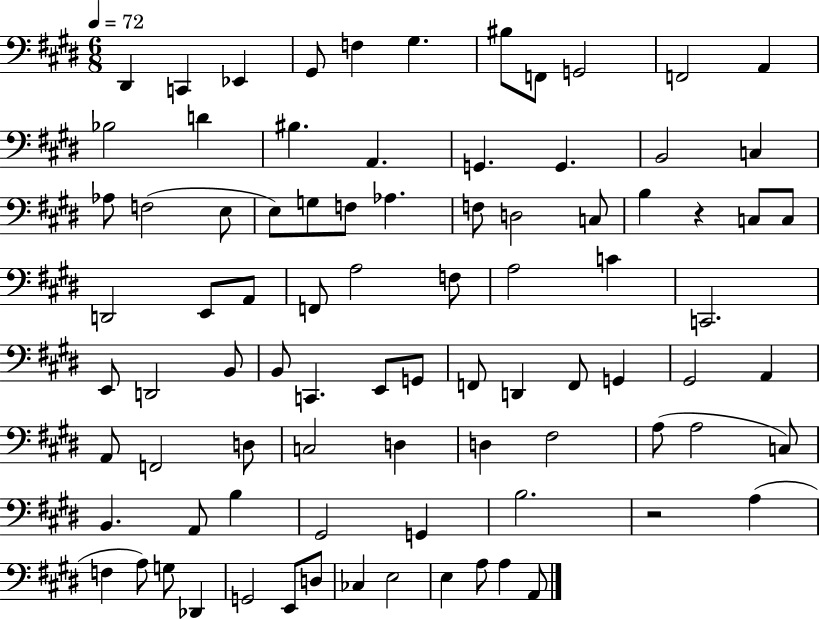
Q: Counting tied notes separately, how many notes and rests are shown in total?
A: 86